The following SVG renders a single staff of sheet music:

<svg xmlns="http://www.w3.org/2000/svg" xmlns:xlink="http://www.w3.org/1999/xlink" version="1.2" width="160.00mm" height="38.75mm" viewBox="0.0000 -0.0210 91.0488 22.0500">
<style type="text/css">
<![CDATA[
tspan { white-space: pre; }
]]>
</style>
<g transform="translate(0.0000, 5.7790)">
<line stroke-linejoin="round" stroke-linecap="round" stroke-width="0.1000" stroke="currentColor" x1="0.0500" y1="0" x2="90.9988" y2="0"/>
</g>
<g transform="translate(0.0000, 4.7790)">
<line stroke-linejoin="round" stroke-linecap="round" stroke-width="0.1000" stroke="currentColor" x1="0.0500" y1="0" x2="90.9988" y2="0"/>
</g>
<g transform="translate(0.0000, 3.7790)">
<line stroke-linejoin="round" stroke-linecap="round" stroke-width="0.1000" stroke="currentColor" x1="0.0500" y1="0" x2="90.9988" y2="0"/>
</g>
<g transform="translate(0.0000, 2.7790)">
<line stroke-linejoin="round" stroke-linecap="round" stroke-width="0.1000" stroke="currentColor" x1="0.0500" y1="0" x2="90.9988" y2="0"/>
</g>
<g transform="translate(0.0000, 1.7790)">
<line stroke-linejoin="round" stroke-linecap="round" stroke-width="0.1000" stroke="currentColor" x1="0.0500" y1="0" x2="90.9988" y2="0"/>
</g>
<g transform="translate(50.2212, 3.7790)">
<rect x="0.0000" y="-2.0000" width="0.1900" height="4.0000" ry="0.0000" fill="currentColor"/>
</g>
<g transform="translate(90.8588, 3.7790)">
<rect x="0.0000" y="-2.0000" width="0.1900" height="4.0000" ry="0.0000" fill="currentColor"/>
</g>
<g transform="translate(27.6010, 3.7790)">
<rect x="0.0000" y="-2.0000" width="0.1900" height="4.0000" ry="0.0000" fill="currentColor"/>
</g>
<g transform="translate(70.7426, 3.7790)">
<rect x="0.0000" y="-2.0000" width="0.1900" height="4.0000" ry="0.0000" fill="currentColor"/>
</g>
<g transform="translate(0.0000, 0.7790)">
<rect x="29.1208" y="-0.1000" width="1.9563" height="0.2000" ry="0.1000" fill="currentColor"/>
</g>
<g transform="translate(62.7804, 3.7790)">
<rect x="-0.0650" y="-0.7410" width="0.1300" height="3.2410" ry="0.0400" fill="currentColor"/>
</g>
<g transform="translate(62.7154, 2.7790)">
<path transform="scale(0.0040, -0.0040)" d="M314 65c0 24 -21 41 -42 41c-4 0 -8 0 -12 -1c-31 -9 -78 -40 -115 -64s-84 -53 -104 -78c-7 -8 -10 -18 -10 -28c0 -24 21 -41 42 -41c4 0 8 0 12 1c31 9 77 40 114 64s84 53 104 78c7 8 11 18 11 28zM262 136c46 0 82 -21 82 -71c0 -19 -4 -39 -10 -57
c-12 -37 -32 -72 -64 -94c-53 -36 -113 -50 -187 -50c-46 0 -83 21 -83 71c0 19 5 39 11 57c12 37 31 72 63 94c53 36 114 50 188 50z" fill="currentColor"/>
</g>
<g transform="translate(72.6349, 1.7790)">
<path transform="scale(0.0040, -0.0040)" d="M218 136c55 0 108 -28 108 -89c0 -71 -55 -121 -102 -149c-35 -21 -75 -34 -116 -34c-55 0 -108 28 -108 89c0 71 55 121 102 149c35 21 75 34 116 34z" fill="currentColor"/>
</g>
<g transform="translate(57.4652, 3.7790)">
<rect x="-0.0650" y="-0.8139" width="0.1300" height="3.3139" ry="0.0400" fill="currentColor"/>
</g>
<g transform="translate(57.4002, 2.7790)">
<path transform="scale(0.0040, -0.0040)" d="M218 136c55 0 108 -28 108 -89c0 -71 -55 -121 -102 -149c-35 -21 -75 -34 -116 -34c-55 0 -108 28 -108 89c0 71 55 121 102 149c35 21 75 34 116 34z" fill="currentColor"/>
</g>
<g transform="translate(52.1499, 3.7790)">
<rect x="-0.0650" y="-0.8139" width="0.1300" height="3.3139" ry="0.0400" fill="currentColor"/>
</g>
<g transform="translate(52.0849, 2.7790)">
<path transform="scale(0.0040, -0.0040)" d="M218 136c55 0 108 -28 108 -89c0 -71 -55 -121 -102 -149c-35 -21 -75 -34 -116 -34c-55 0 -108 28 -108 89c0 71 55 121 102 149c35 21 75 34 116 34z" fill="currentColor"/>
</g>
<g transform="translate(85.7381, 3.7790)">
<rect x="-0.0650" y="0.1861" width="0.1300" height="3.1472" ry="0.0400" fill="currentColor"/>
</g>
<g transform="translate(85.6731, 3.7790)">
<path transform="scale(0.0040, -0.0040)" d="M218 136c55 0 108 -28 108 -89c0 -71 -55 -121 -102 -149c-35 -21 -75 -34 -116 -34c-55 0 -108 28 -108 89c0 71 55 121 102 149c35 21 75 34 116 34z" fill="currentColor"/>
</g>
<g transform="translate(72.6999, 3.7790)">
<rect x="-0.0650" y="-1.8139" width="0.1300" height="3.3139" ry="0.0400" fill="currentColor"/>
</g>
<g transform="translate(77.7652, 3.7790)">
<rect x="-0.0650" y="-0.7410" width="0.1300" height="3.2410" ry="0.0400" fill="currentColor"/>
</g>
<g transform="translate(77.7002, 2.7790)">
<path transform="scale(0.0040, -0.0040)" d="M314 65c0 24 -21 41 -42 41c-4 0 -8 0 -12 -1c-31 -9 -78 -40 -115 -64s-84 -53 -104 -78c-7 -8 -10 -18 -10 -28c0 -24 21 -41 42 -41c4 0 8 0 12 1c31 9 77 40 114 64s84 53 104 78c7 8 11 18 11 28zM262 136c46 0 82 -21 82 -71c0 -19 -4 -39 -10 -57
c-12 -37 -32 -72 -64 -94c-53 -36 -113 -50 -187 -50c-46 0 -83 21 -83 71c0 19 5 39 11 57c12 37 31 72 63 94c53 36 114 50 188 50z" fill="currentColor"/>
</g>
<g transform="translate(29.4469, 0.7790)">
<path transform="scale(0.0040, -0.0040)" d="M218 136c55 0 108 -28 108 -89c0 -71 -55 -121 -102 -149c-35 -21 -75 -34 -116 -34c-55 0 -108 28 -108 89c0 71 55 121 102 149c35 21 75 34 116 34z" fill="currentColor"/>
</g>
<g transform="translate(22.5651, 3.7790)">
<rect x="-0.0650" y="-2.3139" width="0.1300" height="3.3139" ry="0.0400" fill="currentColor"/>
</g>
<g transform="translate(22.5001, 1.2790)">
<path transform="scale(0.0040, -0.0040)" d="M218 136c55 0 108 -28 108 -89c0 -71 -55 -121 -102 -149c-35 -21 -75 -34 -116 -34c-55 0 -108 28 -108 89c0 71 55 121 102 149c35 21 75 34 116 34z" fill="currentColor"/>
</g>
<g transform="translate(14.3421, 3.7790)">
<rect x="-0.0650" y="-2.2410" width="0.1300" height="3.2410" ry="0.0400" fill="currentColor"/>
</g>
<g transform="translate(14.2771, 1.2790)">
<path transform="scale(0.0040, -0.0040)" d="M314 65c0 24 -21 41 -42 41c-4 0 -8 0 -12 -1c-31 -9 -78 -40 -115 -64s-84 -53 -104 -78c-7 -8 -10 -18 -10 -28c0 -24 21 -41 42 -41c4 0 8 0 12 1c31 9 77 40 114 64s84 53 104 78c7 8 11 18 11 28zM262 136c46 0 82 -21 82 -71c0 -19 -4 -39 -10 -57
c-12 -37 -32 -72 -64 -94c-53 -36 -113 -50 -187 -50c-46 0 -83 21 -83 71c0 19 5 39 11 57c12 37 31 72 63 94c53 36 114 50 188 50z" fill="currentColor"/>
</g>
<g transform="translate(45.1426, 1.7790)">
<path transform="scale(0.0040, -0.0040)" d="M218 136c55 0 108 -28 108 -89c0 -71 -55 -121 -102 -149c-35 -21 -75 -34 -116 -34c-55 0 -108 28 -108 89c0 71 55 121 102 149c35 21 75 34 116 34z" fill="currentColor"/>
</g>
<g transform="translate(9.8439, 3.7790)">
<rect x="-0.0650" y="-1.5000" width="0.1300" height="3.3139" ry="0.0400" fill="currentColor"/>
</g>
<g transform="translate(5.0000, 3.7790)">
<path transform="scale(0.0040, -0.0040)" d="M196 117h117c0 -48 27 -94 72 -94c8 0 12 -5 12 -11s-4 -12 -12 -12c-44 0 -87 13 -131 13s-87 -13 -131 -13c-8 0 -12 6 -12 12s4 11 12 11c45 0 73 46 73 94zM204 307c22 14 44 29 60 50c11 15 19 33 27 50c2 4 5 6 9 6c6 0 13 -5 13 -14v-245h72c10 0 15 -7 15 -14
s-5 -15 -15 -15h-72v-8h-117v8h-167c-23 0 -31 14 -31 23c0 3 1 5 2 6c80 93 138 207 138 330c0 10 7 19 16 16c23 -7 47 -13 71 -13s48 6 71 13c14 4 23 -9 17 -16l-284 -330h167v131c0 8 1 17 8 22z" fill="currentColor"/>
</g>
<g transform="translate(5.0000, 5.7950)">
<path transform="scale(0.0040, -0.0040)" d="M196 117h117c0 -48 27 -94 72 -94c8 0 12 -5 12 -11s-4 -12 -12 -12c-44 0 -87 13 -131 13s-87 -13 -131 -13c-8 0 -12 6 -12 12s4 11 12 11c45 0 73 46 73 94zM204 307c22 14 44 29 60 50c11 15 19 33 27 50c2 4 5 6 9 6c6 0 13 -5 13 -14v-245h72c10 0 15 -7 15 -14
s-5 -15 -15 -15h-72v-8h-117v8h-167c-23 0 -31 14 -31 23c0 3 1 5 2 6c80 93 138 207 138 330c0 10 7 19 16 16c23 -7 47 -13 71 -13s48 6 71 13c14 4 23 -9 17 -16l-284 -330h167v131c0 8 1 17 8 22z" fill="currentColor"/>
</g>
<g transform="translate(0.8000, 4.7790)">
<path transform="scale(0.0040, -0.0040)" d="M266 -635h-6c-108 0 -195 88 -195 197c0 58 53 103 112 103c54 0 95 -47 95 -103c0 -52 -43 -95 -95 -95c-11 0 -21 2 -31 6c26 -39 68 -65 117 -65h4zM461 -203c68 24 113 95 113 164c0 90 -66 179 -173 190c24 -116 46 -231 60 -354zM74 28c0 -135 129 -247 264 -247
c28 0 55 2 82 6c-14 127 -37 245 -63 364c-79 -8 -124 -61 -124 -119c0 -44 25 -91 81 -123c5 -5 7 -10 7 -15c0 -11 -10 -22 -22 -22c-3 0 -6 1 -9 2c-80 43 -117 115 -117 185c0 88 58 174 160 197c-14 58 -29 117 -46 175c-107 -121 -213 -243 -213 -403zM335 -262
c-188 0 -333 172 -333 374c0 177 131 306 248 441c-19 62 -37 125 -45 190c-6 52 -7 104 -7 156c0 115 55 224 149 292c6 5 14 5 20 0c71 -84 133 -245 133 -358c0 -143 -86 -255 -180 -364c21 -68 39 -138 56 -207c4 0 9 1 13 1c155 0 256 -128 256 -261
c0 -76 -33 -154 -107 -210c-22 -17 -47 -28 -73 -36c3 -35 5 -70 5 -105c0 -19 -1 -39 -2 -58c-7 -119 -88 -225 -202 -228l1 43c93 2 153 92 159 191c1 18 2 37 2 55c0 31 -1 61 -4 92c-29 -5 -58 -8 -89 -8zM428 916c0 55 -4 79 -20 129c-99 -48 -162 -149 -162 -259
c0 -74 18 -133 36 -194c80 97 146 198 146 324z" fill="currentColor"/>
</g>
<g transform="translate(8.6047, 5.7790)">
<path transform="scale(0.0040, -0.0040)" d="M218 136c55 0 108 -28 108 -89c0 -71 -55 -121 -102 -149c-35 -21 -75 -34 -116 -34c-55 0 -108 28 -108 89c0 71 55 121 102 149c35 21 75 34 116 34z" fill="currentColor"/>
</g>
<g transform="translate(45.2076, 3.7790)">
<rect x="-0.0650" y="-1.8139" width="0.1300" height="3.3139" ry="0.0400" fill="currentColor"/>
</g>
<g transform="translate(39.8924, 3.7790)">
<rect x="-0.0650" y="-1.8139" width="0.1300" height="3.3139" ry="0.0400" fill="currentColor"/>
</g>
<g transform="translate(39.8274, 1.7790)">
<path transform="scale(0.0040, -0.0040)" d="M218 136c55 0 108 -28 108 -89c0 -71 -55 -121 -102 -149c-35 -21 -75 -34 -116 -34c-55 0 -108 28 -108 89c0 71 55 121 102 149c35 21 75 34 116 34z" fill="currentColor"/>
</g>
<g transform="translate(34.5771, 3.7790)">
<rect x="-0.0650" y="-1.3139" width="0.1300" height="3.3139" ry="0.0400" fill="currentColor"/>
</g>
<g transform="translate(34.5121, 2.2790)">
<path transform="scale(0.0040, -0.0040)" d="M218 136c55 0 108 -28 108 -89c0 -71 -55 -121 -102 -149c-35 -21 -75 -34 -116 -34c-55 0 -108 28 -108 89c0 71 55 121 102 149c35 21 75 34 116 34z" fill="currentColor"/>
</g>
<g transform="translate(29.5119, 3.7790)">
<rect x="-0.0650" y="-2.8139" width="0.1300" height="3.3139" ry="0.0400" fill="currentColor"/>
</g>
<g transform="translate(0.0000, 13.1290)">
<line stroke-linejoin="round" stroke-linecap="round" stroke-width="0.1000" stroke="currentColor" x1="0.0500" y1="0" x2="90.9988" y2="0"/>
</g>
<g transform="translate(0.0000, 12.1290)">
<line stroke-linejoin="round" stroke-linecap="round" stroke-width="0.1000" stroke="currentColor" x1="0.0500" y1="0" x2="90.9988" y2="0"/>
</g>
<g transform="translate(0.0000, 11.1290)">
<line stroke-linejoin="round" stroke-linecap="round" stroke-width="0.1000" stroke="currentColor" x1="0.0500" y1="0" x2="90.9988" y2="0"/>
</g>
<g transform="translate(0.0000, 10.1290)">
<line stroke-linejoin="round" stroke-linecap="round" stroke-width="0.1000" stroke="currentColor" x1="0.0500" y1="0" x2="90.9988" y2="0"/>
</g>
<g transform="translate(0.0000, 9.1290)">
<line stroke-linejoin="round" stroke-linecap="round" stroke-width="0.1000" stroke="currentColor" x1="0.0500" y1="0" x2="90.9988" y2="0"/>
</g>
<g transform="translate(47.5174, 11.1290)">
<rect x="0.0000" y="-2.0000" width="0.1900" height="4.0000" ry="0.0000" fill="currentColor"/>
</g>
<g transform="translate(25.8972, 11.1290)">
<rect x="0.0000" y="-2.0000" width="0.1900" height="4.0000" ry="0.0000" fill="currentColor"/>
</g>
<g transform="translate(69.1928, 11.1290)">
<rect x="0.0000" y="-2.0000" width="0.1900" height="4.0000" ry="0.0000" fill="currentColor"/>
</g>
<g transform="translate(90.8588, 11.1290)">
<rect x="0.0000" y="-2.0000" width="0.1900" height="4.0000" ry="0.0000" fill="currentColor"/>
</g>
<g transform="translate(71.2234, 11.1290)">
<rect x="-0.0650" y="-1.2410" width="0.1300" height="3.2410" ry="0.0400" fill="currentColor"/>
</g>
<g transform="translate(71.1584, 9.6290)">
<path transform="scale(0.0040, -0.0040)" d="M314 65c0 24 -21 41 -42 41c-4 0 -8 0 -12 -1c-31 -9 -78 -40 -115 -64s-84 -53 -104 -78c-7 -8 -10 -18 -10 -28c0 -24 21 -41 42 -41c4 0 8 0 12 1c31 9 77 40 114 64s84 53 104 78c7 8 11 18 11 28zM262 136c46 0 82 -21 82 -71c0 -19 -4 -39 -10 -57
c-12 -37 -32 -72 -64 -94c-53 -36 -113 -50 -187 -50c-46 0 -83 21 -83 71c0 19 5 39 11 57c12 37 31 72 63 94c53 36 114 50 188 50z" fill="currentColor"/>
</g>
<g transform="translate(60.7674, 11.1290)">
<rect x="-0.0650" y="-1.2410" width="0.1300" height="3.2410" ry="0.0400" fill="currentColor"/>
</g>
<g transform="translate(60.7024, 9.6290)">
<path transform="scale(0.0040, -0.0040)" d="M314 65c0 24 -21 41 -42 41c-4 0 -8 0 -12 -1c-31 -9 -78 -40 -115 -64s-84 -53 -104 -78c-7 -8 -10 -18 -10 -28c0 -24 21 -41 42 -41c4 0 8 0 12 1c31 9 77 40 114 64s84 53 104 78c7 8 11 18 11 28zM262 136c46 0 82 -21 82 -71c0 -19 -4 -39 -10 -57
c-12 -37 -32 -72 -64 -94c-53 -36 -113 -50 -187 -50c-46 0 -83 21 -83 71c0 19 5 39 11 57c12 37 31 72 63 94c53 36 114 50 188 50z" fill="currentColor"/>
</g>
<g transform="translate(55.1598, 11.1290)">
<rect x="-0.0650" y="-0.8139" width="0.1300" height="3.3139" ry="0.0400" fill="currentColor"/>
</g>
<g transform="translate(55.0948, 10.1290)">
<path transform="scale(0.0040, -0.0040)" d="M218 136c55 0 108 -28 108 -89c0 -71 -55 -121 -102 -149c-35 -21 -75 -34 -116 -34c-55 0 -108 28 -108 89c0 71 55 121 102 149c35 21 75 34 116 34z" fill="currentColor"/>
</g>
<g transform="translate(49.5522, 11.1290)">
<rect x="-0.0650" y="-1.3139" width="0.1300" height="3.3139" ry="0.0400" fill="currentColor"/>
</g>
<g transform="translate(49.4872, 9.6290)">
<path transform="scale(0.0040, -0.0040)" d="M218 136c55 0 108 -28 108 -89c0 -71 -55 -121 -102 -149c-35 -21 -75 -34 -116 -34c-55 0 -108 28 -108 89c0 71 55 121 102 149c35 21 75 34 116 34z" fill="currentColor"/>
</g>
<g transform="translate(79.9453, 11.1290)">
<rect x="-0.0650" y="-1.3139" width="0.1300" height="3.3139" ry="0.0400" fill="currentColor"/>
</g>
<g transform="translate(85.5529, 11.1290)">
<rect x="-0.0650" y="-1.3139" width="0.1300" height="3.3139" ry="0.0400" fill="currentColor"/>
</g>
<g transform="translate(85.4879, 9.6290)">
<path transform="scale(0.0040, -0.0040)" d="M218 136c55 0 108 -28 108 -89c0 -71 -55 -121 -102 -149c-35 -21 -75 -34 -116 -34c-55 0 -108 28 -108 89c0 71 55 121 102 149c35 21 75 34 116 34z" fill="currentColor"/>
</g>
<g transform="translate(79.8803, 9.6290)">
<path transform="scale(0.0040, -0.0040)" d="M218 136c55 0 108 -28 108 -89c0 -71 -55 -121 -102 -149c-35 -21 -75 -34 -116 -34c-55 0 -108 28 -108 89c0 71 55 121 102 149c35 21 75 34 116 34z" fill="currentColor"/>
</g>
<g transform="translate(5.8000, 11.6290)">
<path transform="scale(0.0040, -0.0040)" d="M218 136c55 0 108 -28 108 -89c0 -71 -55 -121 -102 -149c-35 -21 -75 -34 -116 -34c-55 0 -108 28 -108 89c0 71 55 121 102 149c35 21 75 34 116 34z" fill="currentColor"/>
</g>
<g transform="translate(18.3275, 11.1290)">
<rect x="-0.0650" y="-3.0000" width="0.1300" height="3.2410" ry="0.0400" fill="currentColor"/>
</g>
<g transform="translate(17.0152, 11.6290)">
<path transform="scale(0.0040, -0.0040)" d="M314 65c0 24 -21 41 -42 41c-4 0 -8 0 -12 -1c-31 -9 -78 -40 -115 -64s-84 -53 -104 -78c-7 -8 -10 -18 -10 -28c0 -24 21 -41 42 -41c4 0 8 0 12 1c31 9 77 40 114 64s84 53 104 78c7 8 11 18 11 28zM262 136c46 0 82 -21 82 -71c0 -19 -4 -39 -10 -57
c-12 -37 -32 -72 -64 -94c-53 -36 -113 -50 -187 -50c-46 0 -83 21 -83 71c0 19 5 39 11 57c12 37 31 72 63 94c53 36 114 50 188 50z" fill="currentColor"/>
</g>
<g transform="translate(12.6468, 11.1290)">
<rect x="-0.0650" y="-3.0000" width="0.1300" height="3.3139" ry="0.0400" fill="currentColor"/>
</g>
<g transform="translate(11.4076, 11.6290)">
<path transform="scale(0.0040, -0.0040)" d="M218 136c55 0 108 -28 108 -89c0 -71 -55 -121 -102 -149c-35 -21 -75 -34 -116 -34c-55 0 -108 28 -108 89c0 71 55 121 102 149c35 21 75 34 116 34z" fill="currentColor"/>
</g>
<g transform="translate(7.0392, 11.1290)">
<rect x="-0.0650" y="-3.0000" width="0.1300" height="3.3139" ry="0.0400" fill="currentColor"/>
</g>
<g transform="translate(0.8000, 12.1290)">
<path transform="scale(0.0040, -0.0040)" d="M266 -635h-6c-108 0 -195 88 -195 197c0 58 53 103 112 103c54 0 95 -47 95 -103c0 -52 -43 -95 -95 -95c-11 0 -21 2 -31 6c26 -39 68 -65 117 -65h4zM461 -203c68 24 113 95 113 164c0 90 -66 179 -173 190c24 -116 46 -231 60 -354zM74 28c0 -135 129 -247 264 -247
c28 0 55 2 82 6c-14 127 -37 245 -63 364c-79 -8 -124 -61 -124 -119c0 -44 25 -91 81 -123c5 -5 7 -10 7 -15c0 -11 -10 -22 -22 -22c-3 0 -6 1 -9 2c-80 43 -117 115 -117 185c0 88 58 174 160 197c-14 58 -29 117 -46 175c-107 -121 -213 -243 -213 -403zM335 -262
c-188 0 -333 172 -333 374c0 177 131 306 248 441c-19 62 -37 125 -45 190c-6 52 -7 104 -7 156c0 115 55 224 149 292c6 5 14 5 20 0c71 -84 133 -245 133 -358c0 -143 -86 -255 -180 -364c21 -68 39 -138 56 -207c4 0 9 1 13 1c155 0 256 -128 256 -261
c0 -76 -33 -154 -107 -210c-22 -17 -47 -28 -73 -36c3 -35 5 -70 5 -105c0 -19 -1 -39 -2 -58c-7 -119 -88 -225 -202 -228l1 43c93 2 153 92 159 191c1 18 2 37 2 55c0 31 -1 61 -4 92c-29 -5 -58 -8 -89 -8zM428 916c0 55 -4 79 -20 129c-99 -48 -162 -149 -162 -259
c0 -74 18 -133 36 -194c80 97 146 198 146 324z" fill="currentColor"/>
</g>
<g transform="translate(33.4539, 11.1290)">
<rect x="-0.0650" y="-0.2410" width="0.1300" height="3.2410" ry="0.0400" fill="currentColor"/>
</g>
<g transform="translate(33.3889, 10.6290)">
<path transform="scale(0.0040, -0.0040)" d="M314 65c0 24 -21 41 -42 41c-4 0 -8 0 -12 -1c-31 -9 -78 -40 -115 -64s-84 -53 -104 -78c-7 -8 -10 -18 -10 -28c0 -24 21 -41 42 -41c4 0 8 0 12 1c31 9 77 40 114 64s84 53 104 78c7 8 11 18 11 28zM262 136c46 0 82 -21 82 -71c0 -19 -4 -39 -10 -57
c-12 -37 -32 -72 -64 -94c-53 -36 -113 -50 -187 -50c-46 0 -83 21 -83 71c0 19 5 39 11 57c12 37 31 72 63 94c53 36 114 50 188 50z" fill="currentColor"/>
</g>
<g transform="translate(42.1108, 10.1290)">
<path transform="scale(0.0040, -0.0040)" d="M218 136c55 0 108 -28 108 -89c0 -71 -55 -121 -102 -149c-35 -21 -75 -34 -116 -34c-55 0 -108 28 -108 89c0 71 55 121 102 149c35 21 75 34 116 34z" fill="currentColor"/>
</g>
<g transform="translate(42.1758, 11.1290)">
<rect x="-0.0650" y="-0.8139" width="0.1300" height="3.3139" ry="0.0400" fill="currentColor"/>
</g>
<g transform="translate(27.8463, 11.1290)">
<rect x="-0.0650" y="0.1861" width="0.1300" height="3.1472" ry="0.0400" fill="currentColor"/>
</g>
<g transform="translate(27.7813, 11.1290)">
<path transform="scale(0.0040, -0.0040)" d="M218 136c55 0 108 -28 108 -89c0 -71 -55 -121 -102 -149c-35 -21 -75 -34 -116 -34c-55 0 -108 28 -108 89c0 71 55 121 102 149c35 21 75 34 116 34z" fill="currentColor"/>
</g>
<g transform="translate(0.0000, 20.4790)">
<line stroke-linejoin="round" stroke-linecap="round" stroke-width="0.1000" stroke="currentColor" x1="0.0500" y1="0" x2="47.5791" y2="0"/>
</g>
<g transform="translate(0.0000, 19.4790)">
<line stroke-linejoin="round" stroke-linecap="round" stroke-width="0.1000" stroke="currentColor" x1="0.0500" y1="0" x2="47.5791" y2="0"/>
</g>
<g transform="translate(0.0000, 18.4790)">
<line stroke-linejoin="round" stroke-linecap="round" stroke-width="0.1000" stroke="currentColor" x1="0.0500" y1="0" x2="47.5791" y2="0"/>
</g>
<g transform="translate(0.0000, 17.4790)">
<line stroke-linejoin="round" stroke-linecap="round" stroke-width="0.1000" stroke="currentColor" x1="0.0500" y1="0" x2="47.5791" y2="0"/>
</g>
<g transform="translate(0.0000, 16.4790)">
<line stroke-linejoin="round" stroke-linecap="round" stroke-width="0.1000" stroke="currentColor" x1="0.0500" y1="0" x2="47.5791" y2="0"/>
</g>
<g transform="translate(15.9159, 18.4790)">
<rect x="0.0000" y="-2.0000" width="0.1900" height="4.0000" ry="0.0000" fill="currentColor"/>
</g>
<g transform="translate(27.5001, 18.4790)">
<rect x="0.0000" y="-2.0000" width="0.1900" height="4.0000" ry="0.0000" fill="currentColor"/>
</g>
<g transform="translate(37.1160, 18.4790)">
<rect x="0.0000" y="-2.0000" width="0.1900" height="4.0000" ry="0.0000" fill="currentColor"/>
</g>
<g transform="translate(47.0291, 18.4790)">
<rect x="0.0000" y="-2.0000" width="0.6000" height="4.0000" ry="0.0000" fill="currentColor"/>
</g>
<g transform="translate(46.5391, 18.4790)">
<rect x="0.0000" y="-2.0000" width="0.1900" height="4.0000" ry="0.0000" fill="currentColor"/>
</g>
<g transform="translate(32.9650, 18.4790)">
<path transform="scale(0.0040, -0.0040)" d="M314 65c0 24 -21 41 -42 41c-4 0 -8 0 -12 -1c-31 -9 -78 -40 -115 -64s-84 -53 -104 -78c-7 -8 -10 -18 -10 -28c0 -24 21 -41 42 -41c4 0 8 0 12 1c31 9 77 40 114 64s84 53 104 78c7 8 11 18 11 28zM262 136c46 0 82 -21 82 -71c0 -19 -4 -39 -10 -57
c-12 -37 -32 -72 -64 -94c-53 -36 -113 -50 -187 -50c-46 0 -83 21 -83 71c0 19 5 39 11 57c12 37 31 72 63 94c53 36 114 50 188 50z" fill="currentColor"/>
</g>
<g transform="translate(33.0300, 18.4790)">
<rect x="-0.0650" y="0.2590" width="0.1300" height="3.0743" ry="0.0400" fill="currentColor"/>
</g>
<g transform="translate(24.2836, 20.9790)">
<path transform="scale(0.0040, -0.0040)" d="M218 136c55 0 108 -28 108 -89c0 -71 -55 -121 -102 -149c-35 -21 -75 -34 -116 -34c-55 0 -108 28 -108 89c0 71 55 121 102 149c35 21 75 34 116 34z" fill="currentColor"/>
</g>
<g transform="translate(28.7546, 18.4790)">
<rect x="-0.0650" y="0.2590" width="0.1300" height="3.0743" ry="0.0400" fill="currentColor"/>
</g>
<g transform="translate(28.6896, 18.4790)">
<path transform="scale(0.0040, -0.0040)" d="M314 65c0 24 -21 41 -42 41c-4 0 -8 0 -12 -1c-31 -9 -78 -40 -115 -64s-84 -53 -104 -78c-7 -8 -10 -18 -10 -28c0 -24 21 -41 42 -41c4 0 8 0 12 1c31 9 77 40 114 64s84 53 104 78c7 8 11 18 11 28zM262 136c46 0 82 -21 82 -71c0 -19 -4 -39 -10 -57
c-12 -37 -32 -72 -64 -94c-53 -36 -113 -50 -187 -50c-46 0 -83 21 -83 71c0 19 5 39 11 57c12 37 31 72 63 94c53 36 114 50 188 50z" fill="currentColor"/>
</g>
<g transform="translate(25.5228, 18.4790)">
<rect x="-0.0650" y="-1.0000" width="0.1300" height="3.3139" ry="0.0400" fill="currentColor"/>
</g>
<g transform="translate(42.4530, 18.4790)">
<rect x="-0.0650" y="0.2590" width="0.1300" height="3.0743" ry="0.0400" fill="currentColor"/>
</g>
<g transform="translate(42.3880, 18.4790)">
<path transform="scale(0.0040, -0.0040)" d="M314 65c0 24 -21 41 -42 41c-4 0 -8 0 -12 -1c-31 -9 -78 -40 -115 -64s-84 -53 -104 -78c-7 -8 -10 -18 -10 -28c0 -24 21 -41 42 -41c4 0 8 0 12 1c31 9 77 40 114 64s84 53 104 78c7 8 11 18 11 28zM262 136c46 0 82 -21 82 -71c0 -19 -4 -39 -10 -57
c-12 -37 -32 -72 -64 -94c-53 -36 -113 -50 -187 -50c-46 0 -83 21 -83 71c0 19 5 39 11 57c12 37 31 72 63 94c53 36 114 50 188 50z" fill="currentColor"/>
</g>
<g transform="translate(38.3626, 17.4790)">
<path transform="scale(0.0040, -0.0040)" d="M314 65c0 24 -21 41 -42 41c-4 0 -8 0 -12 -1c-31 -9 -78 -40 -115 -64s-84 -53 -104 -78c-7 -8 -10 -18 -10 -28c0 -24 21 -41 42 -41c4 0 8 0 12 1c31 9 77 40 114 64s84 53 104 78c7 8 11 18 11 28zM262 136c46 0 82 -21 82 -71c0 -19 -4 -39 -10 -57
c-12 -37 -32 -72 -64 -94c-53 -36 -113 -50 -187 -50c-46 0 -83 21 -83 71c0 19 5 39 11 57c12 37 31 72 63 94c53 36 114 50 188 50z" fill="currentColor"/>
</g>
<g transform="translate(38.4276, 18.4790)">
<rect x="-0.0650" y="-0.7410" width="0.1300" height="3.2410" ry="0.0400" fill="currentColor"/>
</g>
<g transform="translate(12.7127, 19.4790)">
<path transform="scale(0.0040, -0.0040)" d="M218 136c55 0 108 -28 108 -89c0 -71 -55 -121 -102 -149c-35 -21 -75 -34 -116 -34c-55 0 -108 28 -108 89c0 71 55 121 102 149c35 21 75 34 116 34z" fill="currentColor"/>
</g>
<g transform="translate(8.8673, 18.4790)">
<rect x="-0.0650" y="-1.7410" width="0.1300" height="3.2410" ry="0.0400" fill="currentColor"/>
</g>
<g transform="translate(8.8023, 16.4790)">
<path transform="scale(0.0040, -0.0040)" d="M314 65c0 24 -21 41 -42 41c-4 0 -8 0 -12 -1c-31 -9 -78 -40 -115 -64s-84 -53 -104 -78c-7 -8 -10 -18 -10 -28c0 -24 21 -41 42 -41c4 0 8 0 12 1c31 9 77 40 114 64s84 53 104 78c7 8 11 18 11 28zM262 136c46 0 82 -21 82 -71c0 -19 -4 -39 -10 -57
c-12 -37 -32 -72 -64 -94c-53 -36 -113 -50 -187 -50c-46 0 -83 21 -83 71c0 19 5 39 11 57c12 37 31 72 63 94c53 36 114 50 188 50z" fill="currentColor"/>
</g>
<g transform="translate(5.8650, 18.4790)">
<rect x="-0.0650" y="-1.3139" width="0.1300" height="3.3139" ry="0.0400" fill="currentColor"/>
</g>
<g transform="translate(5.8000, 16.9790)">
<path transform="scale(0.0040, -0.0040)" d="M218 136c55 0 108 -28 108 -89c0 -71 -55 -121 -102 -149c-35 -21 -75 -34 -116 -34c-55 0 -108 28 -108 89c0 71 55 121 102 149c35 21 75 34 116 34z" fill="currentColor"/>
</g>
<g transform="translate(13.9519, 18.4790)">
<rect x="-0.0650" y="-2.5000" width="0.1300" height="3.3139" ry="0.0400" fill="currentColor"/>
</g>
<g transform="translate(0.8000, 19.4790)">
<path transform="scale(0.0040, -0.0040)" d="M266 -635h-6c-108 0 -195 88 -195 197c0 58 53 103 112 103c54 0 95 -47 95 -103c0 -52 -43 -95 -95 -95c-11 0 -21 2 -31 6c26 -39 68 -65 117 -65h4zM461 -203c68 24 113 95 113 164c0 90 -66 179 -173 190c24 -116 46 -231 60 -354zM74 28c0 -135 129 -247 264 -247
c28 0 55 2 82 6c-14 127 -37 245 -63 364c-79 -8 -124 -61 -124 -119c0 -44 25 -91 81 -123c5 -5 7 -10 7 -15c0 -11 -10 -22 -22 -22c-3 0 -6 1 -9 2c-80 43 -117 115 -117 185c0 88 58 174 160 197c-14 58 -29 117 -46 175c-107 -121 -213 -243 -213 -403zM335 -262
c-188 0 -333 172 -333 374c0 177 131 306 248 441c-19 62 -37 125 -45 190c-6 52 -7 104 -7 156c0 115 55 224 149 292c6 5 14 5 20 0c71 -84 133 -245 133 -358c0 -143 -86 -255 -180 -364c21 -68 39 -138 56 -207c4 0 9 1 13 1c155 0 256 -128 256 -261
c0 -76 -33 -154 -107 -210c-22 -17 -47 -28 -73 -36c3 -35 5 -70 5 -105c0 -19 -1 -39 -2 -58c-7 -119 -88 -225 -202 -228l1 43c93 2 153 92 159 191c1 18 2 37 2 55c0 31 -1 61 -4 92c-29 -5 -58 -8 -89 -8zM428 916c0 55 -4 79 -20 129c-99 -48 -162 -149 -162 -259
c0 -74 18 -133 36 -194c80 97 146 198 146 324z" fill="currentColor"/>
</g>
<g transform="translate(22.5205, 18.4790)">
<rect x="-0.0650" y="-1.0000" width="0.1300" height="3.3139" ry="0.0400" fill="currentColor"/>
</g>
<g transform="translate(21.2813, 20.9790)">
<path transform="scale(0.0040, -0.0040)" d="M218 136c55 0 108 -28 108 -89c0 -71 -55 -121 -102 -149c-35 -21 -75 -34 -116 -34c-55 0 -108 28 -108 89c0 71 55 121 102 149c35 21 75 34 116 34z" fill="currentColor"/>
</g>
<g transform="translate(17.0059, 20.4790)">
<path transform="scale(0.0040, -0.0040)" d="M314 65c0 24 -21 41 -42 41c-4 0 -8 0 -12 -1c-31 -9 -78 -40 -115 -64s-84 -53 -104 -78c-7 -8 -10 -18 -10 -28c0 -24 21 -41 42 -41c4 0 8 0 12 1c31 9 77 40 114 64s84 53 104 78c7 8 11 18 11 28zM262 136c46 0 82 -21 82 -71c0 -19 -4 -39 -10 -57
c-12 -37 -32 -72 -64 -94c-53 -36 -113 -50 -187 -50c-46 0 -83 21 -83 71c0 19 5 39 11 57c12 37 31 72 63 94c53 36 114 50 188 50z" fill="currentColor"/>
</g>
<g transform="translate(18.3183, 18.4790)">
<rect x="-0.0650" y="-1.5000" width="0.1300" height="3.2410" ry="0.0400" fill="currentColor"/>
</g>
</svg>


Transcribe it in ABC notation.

X:1
T:
M:4/4
L:1/8
K:C
E2 g4 g2 | a2 e2 f2 f2 | d2 d2 d4 | f2 d4 B2 |
A2 A2 A4 | B2 c4 d2 | e2 d2 e4 | e4 e2 e2 |
e2 f4 G2 | E4 D2 D2 | B4 B4 | d4 B4 |]